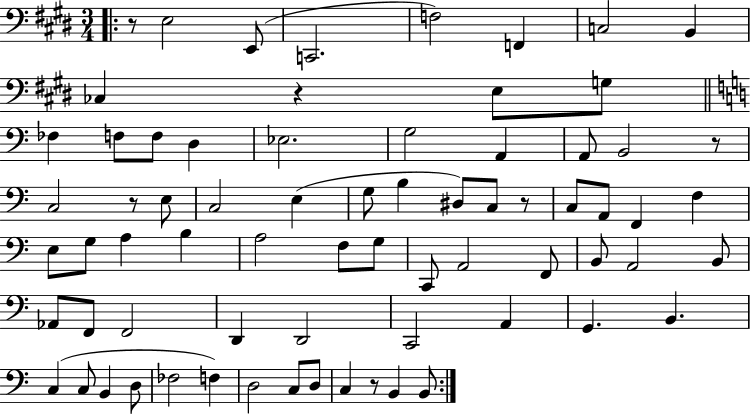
R/e E3/h E2/e C2/h. F3/h F2/q C3/h B2/q Cb3/q R/q E3/e G3/e Fb3/q F3/e F3/e D3/q Eb3/h. G3/h A2/q A2/e B2/h R/e C3/h R/e E3/e C3/h E3/q G3/e B3/q D#3/e C3/e R/e C3/e A2/e F2/q F3/q E3/e G3/e A3/q B3/q A3/h F3/e G3/e C2/e A2/h F2/e B2/e A2/h B2/e Ab2/e F2/e F2/h D2/q D2/h C2/h A2/q G2/q. B2/q. C3/q C3/e B2/q D3/e Fb3/h F3/q D3/h C3/e D3/e C3/q R/e B2/q B2/e